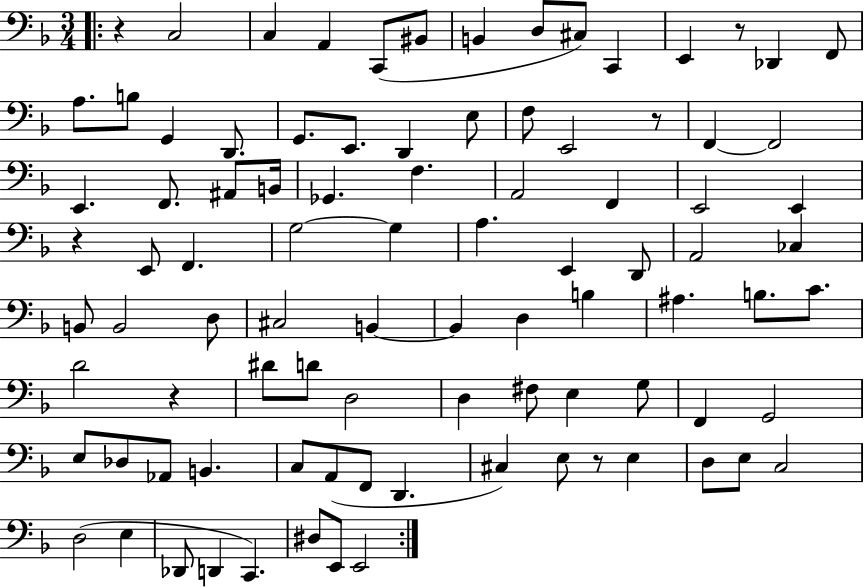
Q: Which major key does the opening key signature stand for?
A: F major